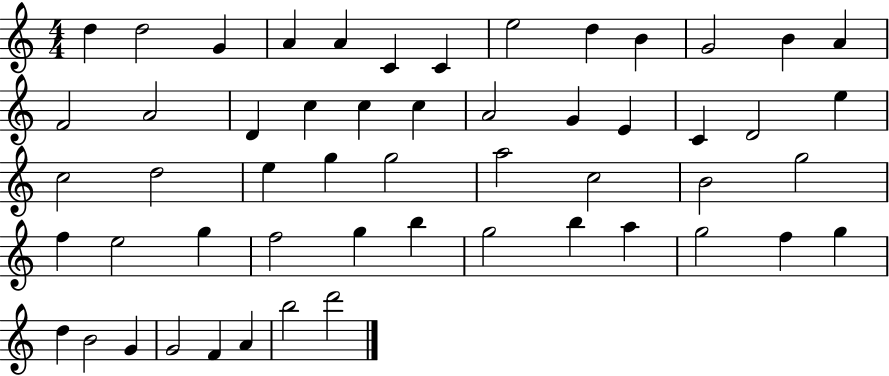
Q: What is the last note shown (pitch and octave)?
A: D6